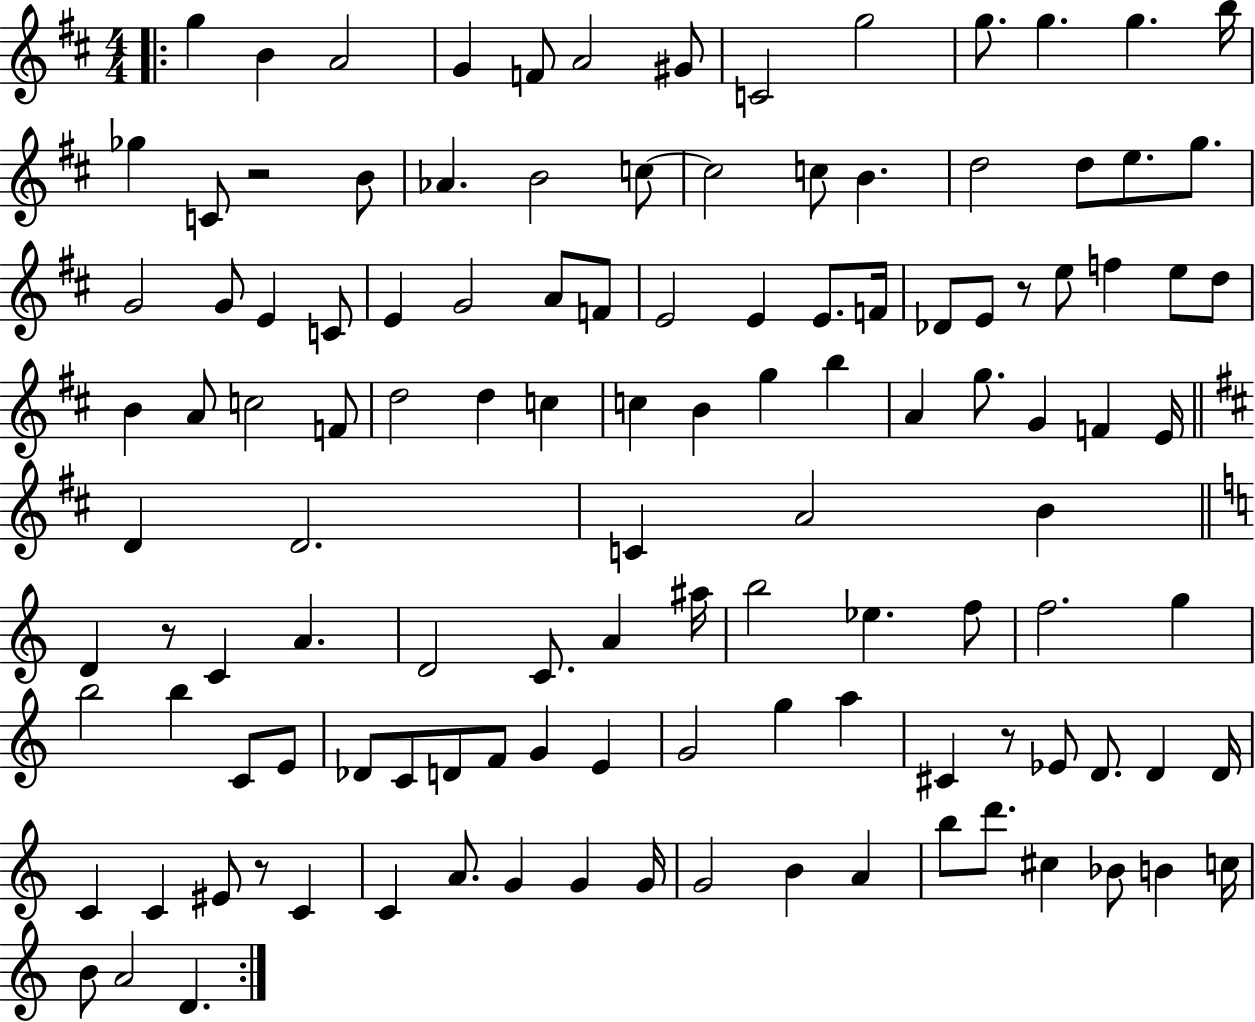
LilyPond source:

{
  \clef treble
  \numericTimeSignature
  \time 4/4
  \key d \major
  \repeat volta 2 { \bar ".|:" g''4 b'4 a'2 | g'4 f'8 a'2 gis'8 | c'2 g''2 | g''8. g''4. g''4. b''16 | \break ges''4 c'8 r2 b'8 | aes'4. b'2 c''8~ | c''2 c''8 b'4. | d''2 d''8 e''8. g''8. | \break g'2 g'8 e'4 c'8 | e'4 g'2 a'8 f'8 | e'2 e'4 e'8. f'16 | des'8 e'8 r8 e''8 f''4 e''8 d''8 | \break b'4 a'8 c''2 f'8 | d''2 d''4 c''4 | c''4 b'4 g''4 b''4 | a'4 g''8. g'4 f'4 e'16 | \break \bar "||" \break \key b \minor d'4 d'2. | c'4 a'2 b'4 | \bar "||" \break \key c \major d'4 r8 c'4 a'4. | d'2 c'8. a'4 ais''16 | b''2 ees''4. f''8 | f''2. g''4 | \break b''2 b''4 c'8 e'8 | des'8 c'8 d'8 f'8 g'4 e'4 | g'2 g''4 a''4 | cis'4 r8 ees'8 d'8. d'4 d'16 | \break c'4 c'4 eis'8 r8 c'4 | c'4 a'8. g'4 g'4 g'16 | g'2 b'4 a'4 | b''8 d'''8. cis''4 bes'8 b'4 c''16 | \break b'8 a'2 d'4. | }
}